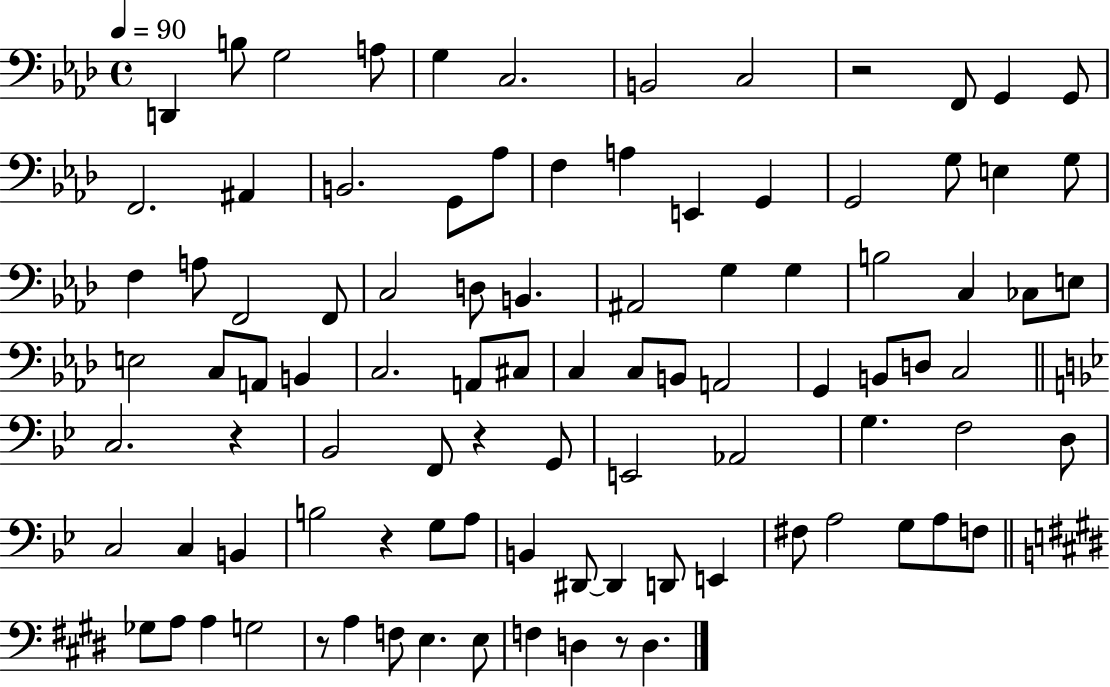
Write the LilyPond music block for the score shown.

{
  \clef bass
  \time 4/4
  \defaultTimeSignature
  \key aes \major
  \tempo 4 = 90
  d,4 b8 g2 a8 | g4 c2. | b,2 c2 | r2 f,8 g,4 g,8 | \break f,2. ais,4 | b,2. g,8 aes8 | f4 a4 e,4 g,4 | g,2 g8 e4 g8 | \break f4 a8 f,2 f,8 | c2 d8 b,4. | ais,2 g4 g4 | b2 c4 ces8 e8 | \break e2 c8 a,8 b,4 | c2. a,8 cis8 | c4 c8 b,8 a,2 | g,4 b,8 d8 c2 | \break \bar "||" \break \key bes \major c2. r4 | bes,2 f,8 r4 g,8 | e,2 aes,2 | g4. f2 d8 | \break c2 c4 b,4 | b2 r4 g8 a8 | b,4 dis,8~ dis,4 d,8 e,4 | fis8 a2 g8 a8 f8 | \break \bar "||" \break \key e \major ges8 a8 a4 g2 | r8 a4 f8 e4. e8 | f4 d4 r8 d4. | \bar "|."
}